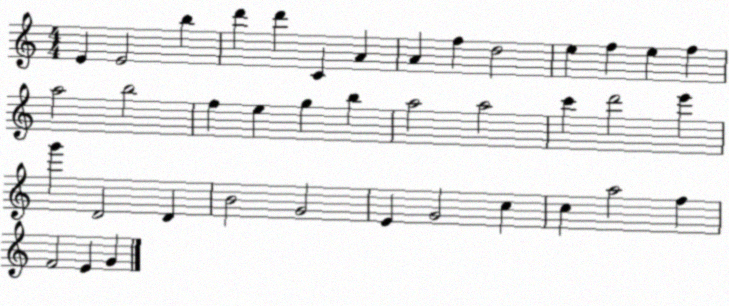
X:1
T:
M:4/4
L:1/8
K:C
E2 E4 b2 | d'2 d'2 C2 A2 | A2 f2 d4 | e2 f2 e2 f2 |
a4 b4 | f2 e2 g2 b2 | a4 a4 | c'2 d'4 e'2 |
g'2 D4 D2 | B4 G4 | E2 G4 c2 | c2 a4 f2 |
F4 E2 G2 |]